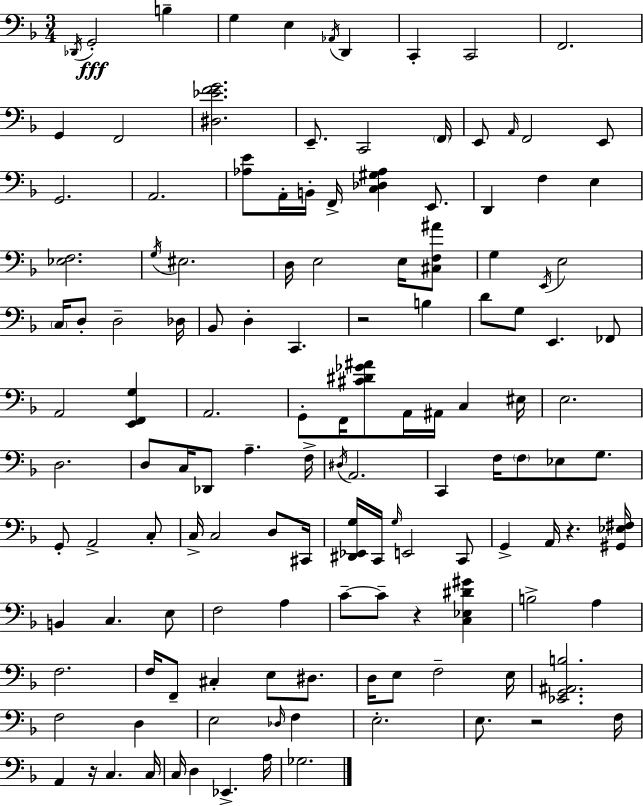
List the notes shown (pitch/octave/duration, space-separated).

{Db2/s} G2/h B3/q G3/q E3/q {Ab2/s} D2/q C2/q C2/h F2/h. G2/q F2/h [D#3,Eb4,F4,G4]/h. E2/e. C2/h F2/s E2/e {A2/s} F2/h E2/e G2/h. A2/h. [Ab3,E4]/e A2/s B2/s F2/s [C3,Db3,G#3,Ab3]/q E2/e. D2/q F3/q E3/q [Eb3,F3]/h. {G3/s} E#3/h. D3/s E3/h E3/s [C#3,F3,A#4]/e G3/q {E2/s} E3/h C3/s D3/e D3/h Db3/s Bb2/e D3/q C2/q. R/h B3/q D4/e G3/e E2/q. Fb2/e A2/h [E2,F2,G3]/q A2/h. G2/e F2/s [C#4,D#4,Gb4,A#4]/e A2/s A#2/s C3/q E#3/s E3/h. D3/h. D3/e C3/s Db2/e A3/q. F3/s {D#3/s} A2/h. C2/q F3/s F3/e Eb3/e G3/e. G2/e A2/h C3/e C3/s C3/h D3/e C#2/s [D#2,Eb2,G3]/s C2/s {G3/s} E2/h C2/e G2/q A2/s R/q. [G#2,Eb3,F#3]/s B2/q C3/q. E3/e F3/h A3/q C4/e C4/e R/q [C3,Eb3,D#4,G#4]/q B3/h A3/q F3/h. F3/s F2/e C#3/q E3/e D#3/e. D3/s E3/e F3/h E3/s [Eb2,G2,A#2,B3]/h. F3/h D3/q E3/h {Db3/s} F3/q E3/h. E3/e. R/h F3/s A2/q R/s C3/q. C3/s C3/s D3/q Eb2/q. A3/s Gb3/h.